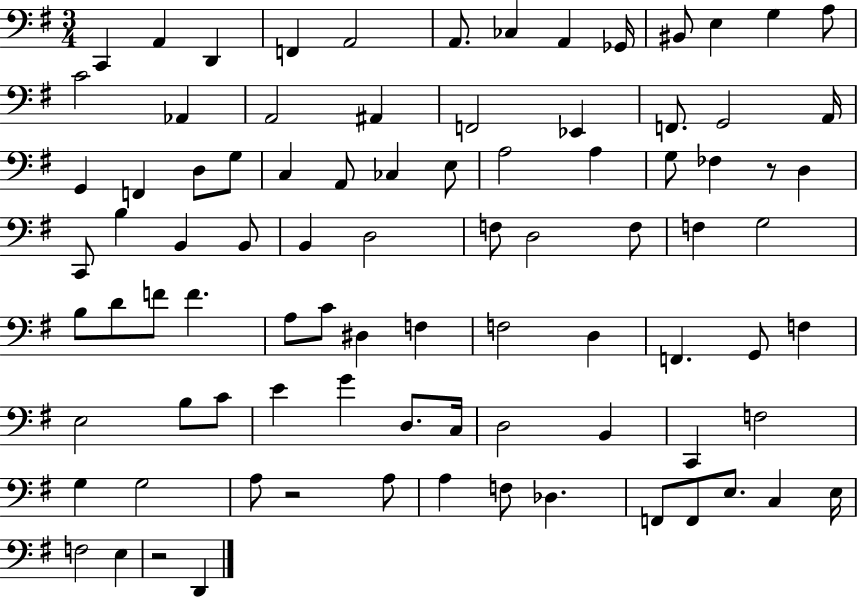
{
  \clef bass
  \numericTimeSignature
  \time 3/4
  \key g \major
  c,4 a,4 d,4 | f,4 a,2 | a,8. ces4 a,4 ges,16 | bis,8 e4 g4 a8 | \break c'2 aes,4 | a,2 ais,4 | f,2 ees,4 | f,8. g,2 a,16 | \break g,4 f,4 d8 g8 | c4 a,8 ces4 e8 | a2 a4 | g8 fes4 r8 d4 | \break c,8 b4 b,4 b,8 | b,4 d2 | f8 d2 f8 | f4 g2 | \break b8 d'8 f'8 f'4. | a8 c'8 dis4 f4 | f2 d4 | f,4. g,8 f4 | \break e2 b8 c'8 | e'4 g'4 d8. c16 | d2 b,4 | c,4 f2 | \break g4 g2 | a8 r2 a8 | a4 f8 des4. | f,8 f,8 e8. c4 e16 | \break f2 e4 | r2 d,4 | \bar "|."
}